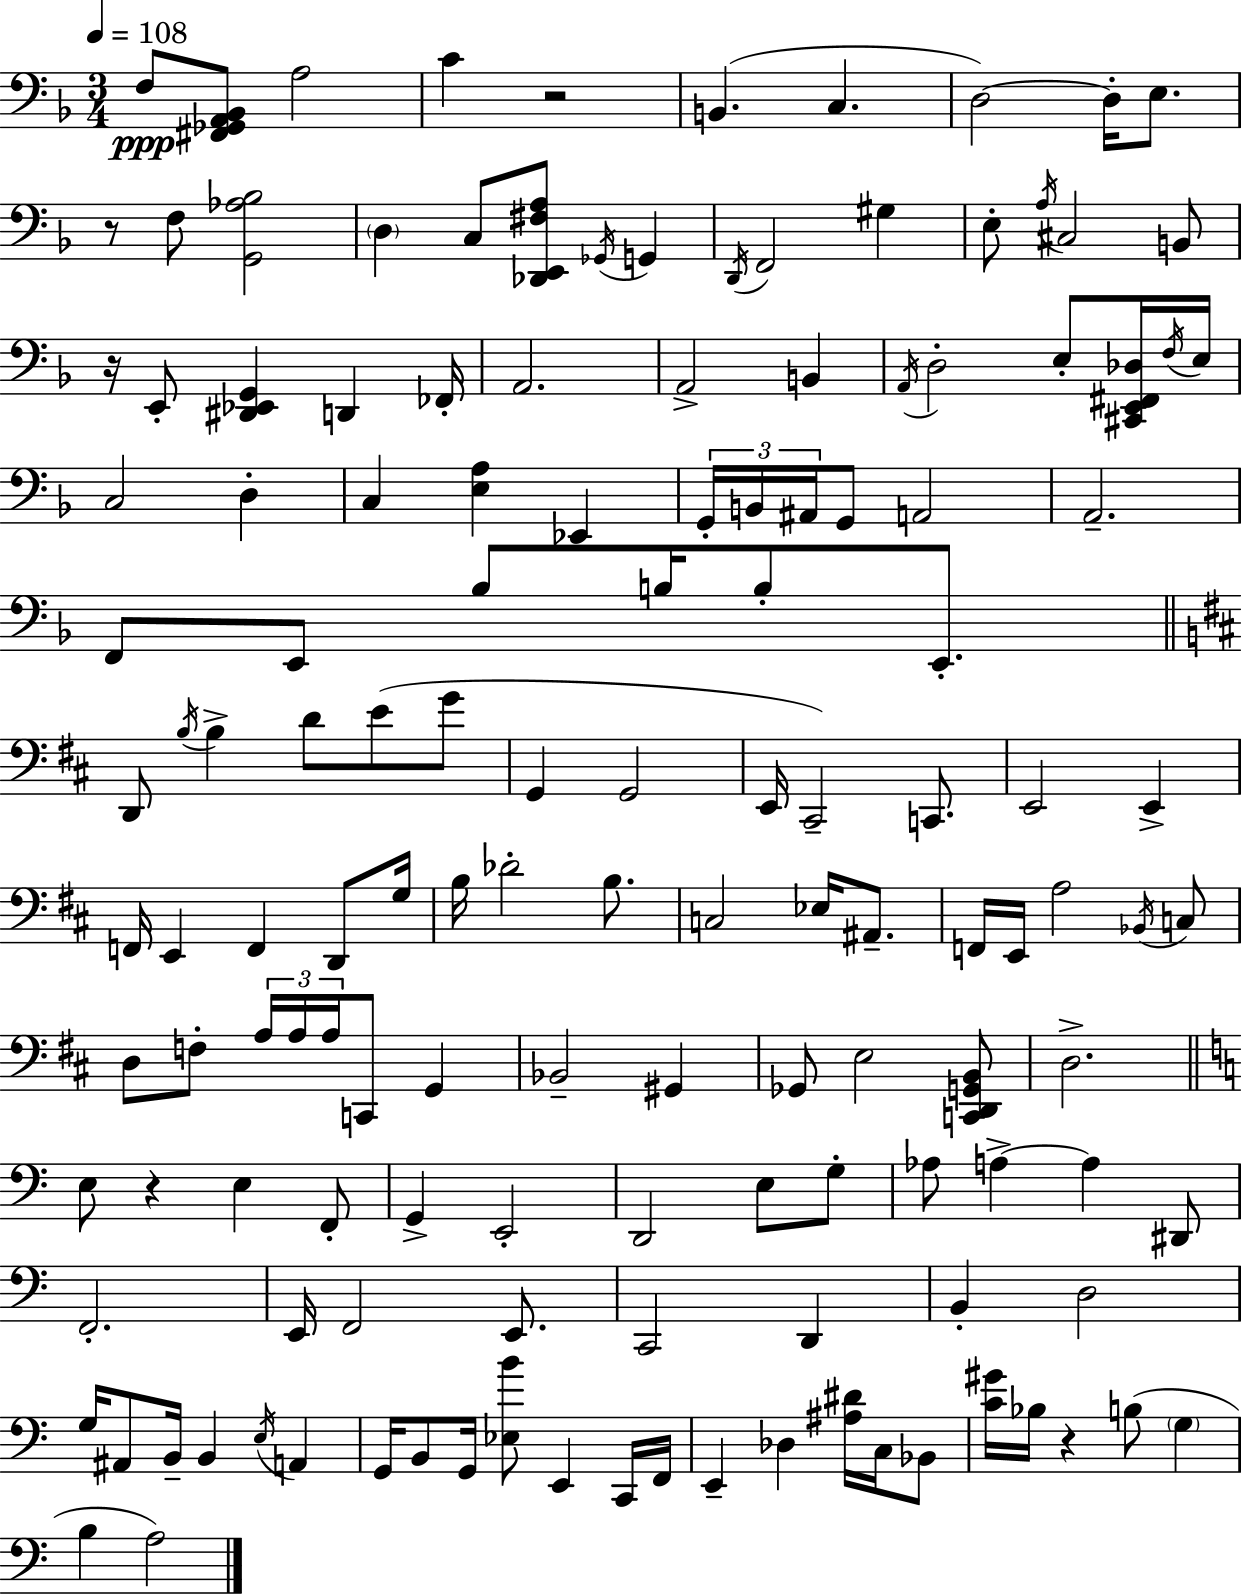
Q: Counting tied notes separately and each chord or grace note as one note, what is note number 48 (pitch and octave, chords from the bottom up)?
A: F2